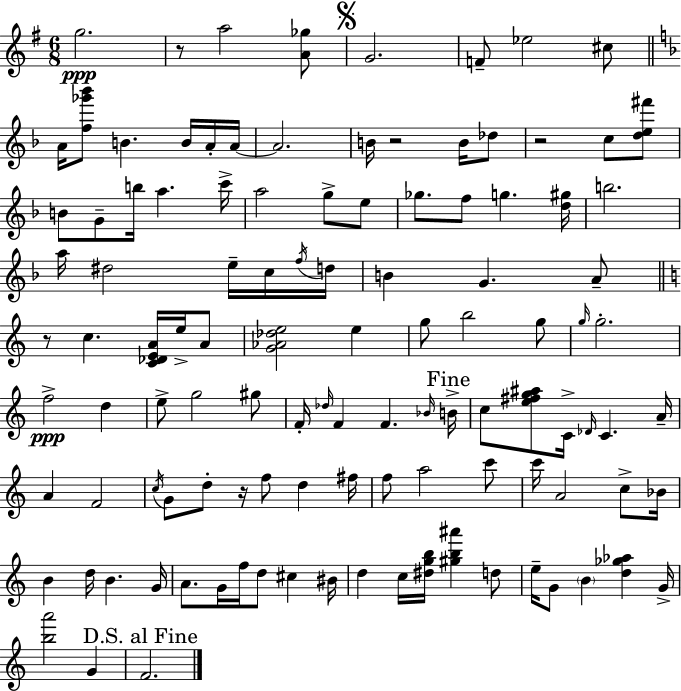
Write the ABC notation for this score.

X:1
T:
M:6/8
L:1/8
K:Em
!ppp!g6 | z a4 [A_g] !segno!| G6 | !tenuto!=F _e4 ^c ||
K:F
A/2 [f_g'b'] =B3 =B/2 .A/2 A/2- | A6 | =B/2 z4 =B/2 _d | z4 c [de^f'] |
=B !tenuto!G =b/2 a3 !accent!c'/2 | a4 !accent!g e | _g3/2 f =g3 [d^g]/2 | =b6 |
a/2 ^d4 !tenuto!e/2 c/2 {/f/2} =d/2 | =B2 G3 !tenuto!A ||
K:Am
z c3 [C_DEA]/2 !accent!e/2 A | [G_A_de]4 e2 | g b4 g | {g/2} .g6 |
!ppp!!accent!f4 d2 | !accent!e g4 ^g | .F/2 {_d/2} F2 F3 {_B/2} !accent!=B/2 "^Fine"| c [e^fg^a] !accent!C/2 {_D/2} C3 !tenuto!=A/2 |
A2 F4 | {/c/2} G .d z/2 f d2 ^f/2 | f a4 c' | c'/2 A4 !accent!c _B/2 |
B2 d/2 B3 G/2 | A3/2 G/2 f/2 d ^c2 ^B/2 | d2 c/2 [^dgb]/2 [^gb^a']2 =d | !tenuto!e/2 G B2 [d_g_a]2 !accent!=G/2 |
[ba']4 G2 | F6 "^D.S. al Fine"|]